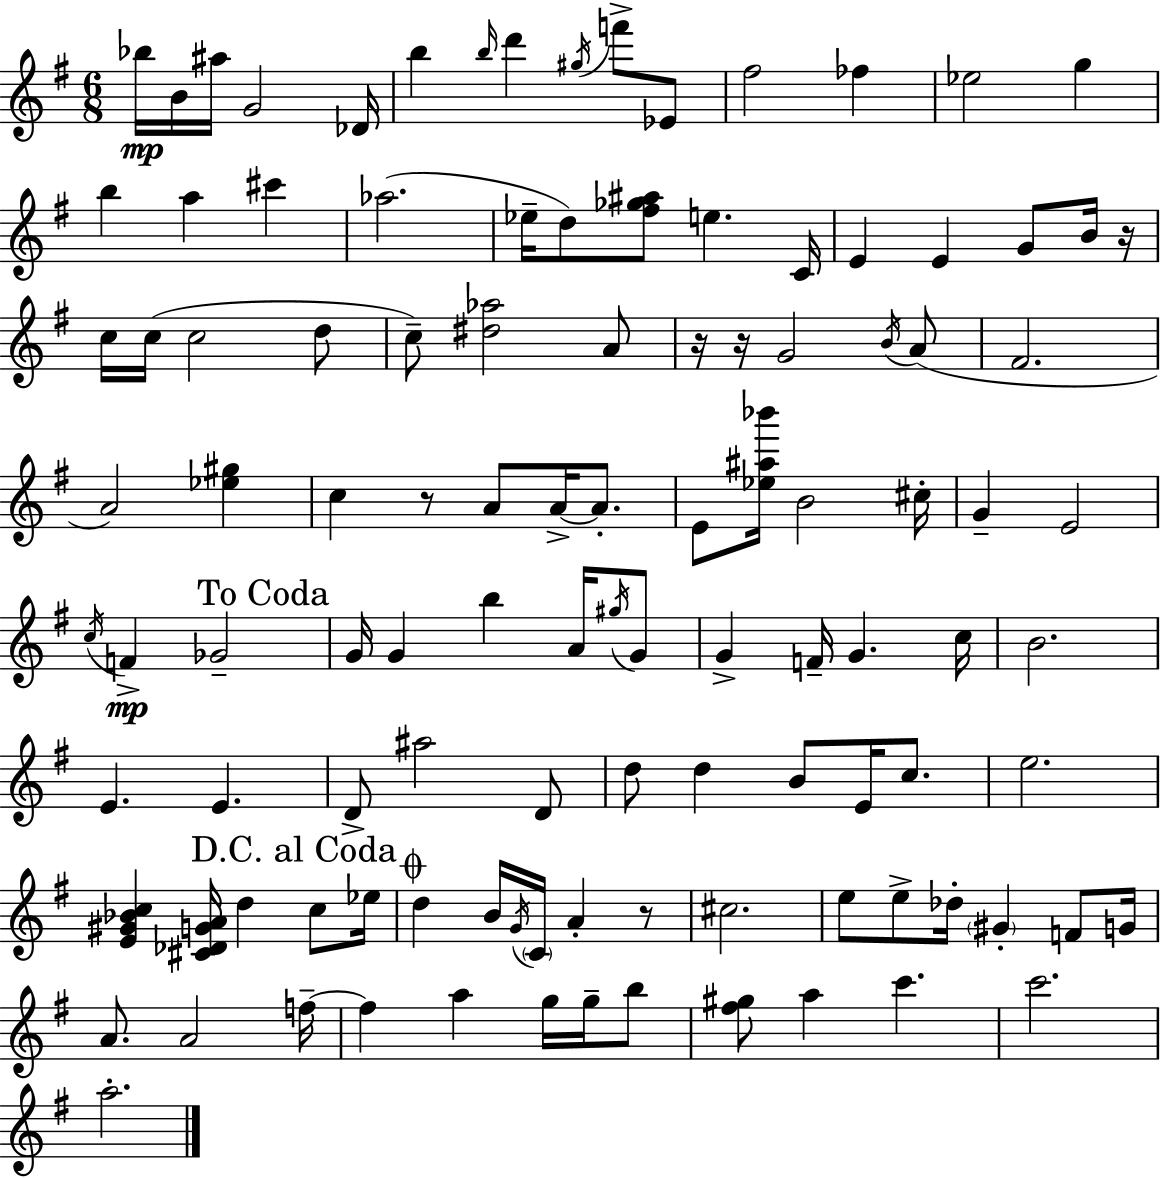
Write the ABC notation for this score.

X:1
T:
M:6/8
L:1/8
K:Em
!mp!_b/2 =B/2 ^a/2 G4 _D/2 | b2 {b/2} d'2 {/^g/2} !accent!=f' _E | f4 _f2 | _e4 g2 |
b2 a2 ^c'2 | (_a6 | !tenuto!_e/2 d) [f_g^a] =e3 C/2 | E2 E2 G B/2 z/2 |
c/2 (c/2 c4 d | !tenuto!c) [^d_a]4 =A | z/2 z/2 G4 {/B/2} (A | F6 |
A4) [_e^g]2 | c2 z A !accent!A/2- .A3/2 | E [_e^a_b']/2 =B4 .^c/2 | !tenuto!G2 E4 |
{/c/2} !mp!!accent!=F2 !tenuto!_G4 "^To Coda"| G/2 G2 b2 A/2 {/^g/2} =G | !accent!G2 !tenuto!=F/2 G3 c/2 | B6 |
E3 E3 | !accent!D ^a4 D | d d2 B E/2 c3/2 | e6 |
[E^G_Bc]2 [^C_D=GA]/2 =d2 =c _e/2 "^D.C. al Coda"| !coda!d2 B/2 {/G/2} C/2 .A2 z | ^c6 | e !accent!e ._d/2 .^G2 =F =G/2 |
A3/2 A4 !tenuto!=f/2- | =f2 a2 g/2 !tenuto!g/2 b | [f^g] a2 c'3 | c'6 |
.a6 |]